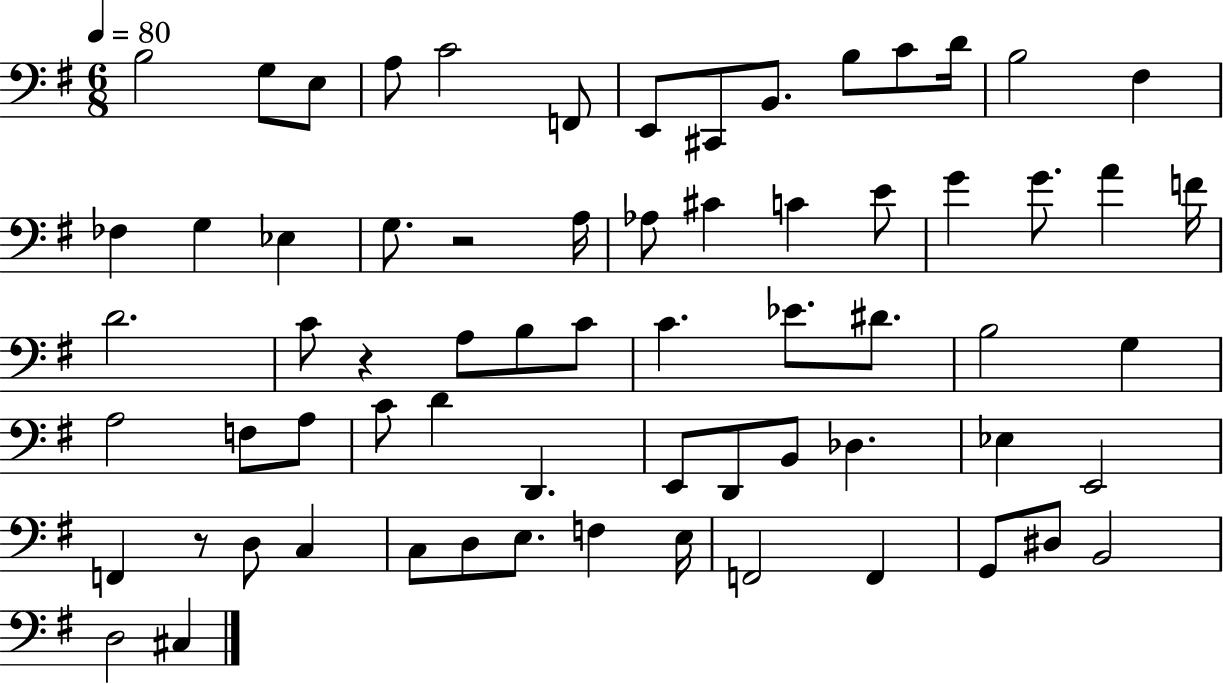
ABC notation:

X:1
T:
M:6/8
L:1/8
Q:1/4=80
K:G clef=bass
B,4 G, E, | A, C4 =F,, | E,, ^C,, B,,3/2 B, =C D/2 | B,4 F,2 |
_F,2 G,2 _E,2 | G,3/2 z4 A,/2 | _A, ^C2 =C2 E | G2 G3/2 A2 =F/2 |
D6 | C z2 A, B, C | C3 _E3/2 ^D3/2 | B,4 G,2 |
A,4 =F, A, | C D2 D,,3 | E,, D,, B,, _D,3 | _E,2 =E,,4 |
=F,,2 z D, C,2 | C, D, E,3/2 =F,2 E,/2 | =F,,4 =F,,2 | G,, ^D, B,,4 |
D,4 ^C,2 |]